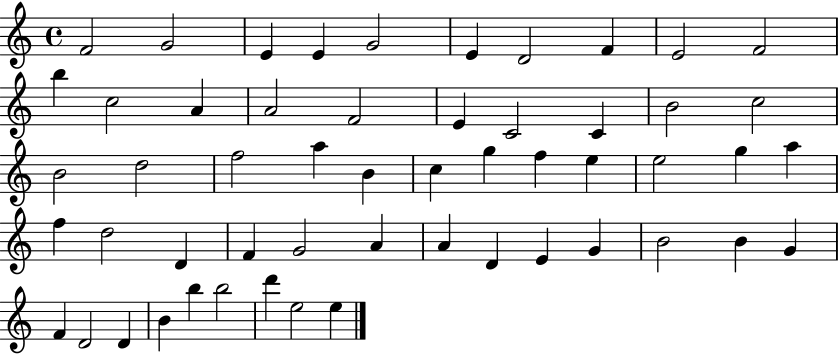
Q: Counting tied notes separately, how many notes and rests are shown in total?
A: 54